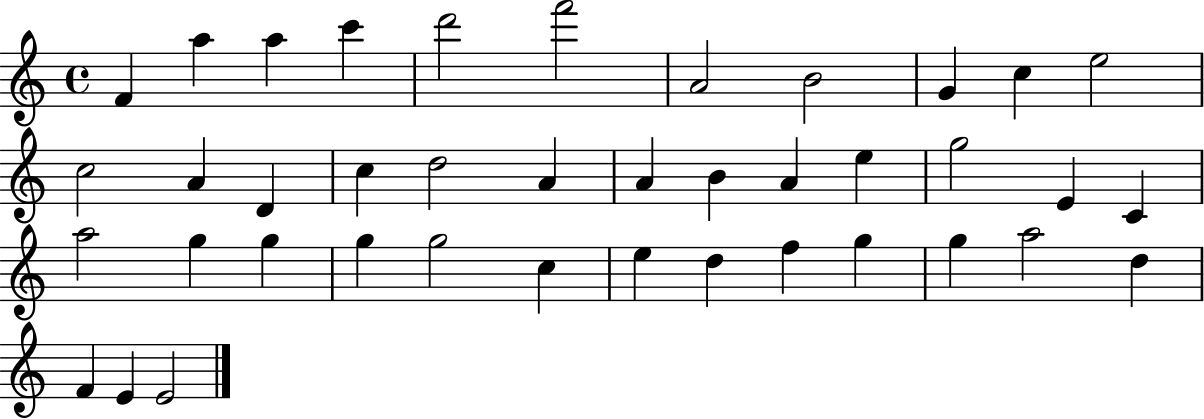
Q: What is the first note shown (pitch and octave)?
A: F4